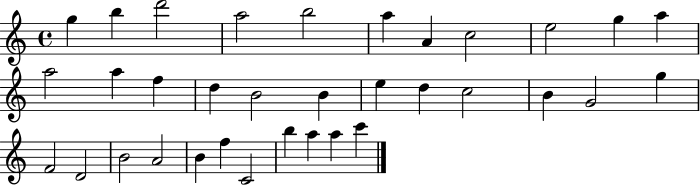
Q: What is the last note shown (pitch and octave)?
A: C6